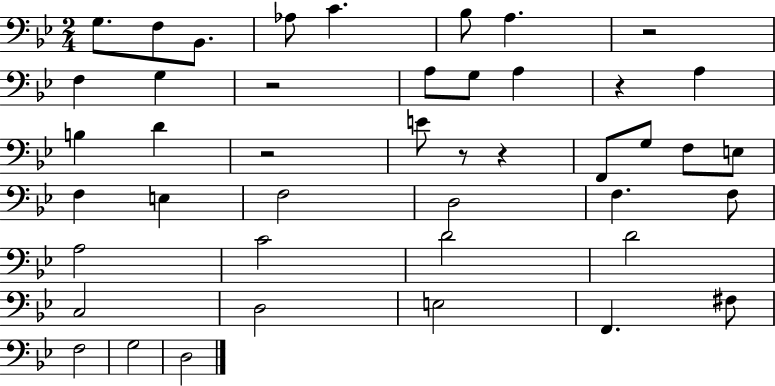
X:1
T:
M:2/4
L:1/8
K:Bb clef=bass
G,3/2 F, B,,3/2 | _A, C3 | B, A,3 | z4 |
F,2 G,2 | z4 | A, G, A,2 | z2 A,2 |
=B,2 D2 | z4 | =E z z2 | F,, G, F, =E, |
F,2 =E,2 | F,4 | D,4 | F,3 F, |
A,4 | C4 | D4 | D4 |
C,4 | D,4 | =E,4 | F,,3 ^F, |
F,4 | G,4 | D,4 |]